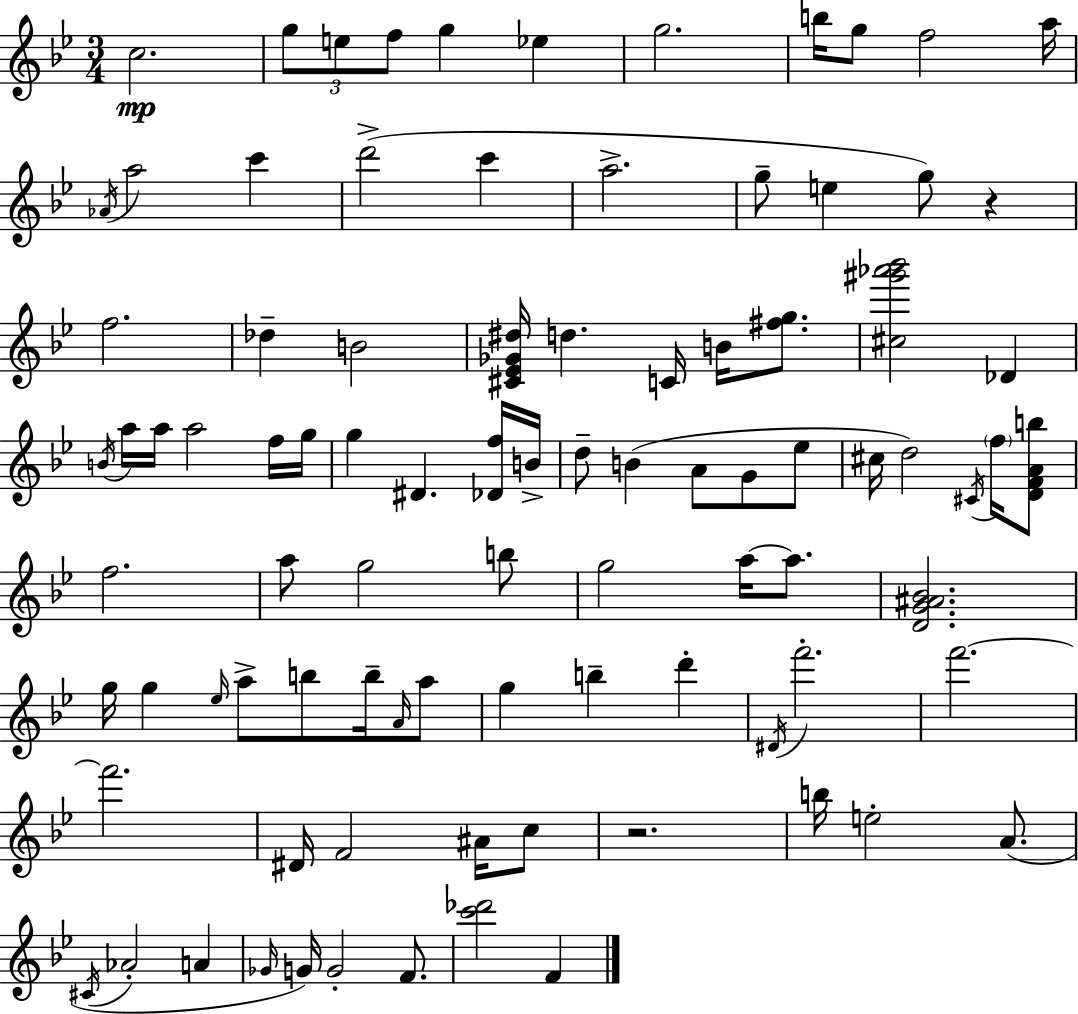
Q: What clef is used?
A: treble